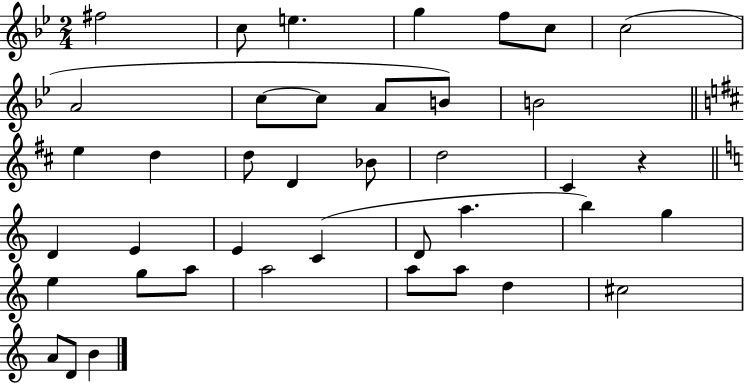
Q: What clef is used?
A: treble